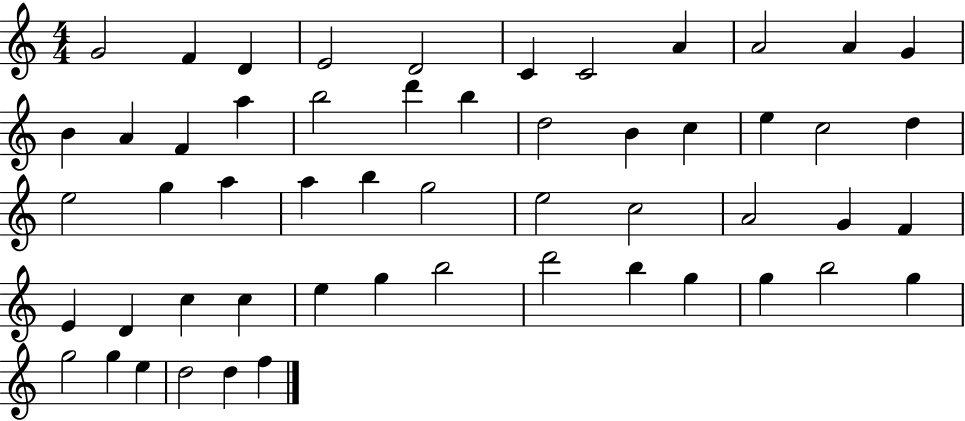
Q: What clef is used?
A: treble